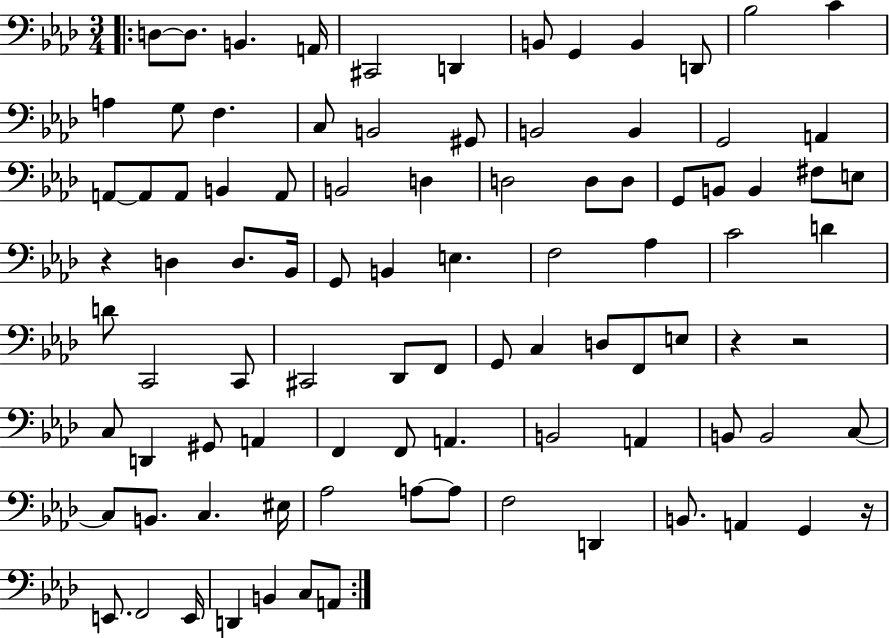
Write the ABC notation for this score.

X:1
T:
M:3/4
L:1/8
K:Ab clef=bass
|: =D,- =D,3/2 =B,,3 =A,,/2 | ^C,,4 =D,,2 | =B,, G,,2 =B,,2 =D,, | B,4 C2 |
=A,2 G, F,3 | C, =B,,4 ^G,, | =B,,4 =B,,2 | G,,4 =A,,2 |
=A,,- =A,, =A,, =B,,2 =A,, | =B,,4 =D,2 | =D,4 =D, =D, | G,, =B,, =B,,2 ^F, =E, |
z2 =D,2 =D,3/2 B,,/2 | G,, =B,,2 =E,3 | F,4 A,2 | C4 =D2 |
=D C,,4 C,, | ^C,,4 D,, F,, | G,, C,2 =D, F,, =E, | z2 z4 |
C, =D,,2 ^G,, =A,,2 | F,,2 F,, =A,,3 | =B,,4 =A,,2 | =B,, =B,,4 C,- |
C, =B,,3/2 C,3 ^E,/2 | A,4 =A,- =A, | F,4 =D,,2 | =B,,3/2 =A,,2 G,,2 z/2 |
=E,,3/2 F,,4 =E,,/2 | =D,,2 =B,,2 C, =A,, :|